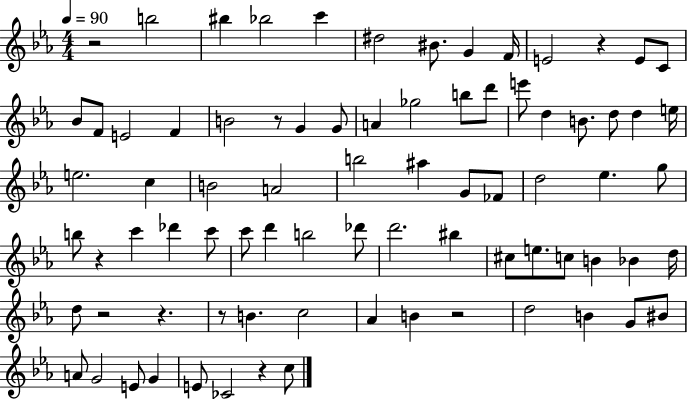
X:1
T:
M:4/4
L:1/8
Q:1/4=90
K:Eb
z4 =b4 | ^b2 _b4 c'2 | ^d4 ^B3/2 G2 F/2 | =E4 z2 =E C |
B F =E4 F2 | =B4 z G2 G | =A2 _g4 =b d' | =e' d2 =B3/2 d d2 =e/2 |
=e6 c2 | =B4 =A4 | =b4 ^a2 G _F | d4 e3 g |
=b z2 c'2 _d'2 c' | c' d'2 =b4 _d' | d'6 ^b2 | ^c =e3/2 =c =B2 _B2 d/2 |
d z4 z3 | z =B3 c4 | A2 =B2 z4 | d4 =B2 G ^B |
=A G4 =E G2 | =E _C4 z2 =c |]